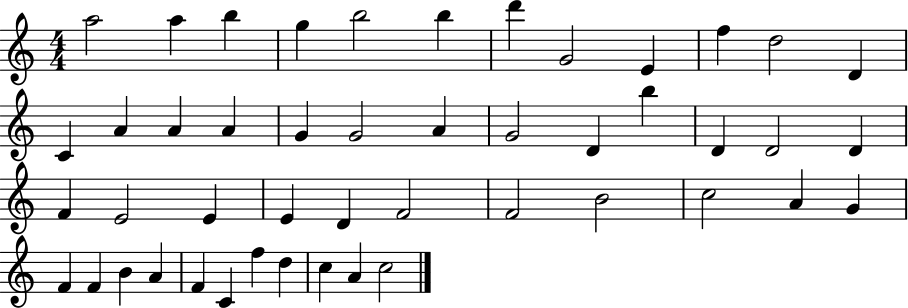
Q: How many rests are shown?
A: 0